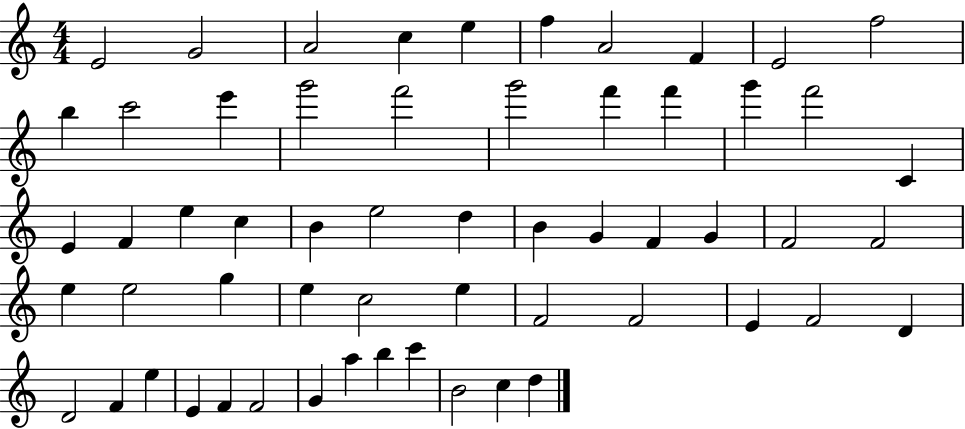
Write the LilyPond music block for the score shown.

{
  \clef treble
  \numericTimeSignature
  \time 4/4
  \key c \major
  e'2 g'2 | a'2 c''4 e''4 | f''4 a'2 f'4 | e'2 f''2 | \break b''4 c'''2 e'''4 | g'''2 f'''2 | g'''2 f'''4 f'''4 | g'''4 f'''2 c'4 | \break e'4 f'4 e''4 c''4 | b'4 e''2 d''4 | b'4 g'4 f'4 g'4 | f'2 f'2 | \break e''4 e''2 g''4 | e''4 c''2 e''4 | f'2 f'2 | e'4 f'2 d'4 | \break d'2 f'4 e''4 | e'4 f'4 f'2 | g'4 a''4 b''4 c'''4 | b'2 c''4 d''4 | \break \bar "|."
}